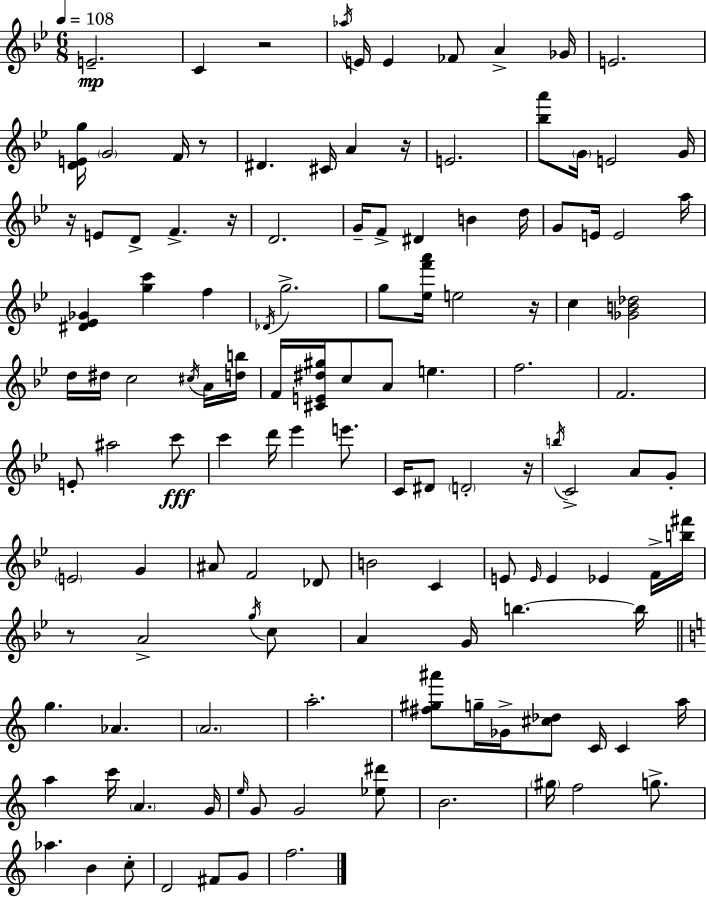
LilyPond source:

{
  \clef treble
  \numericTimeSignature
  \time 6/8
  \key bes \major
  \tempo 4 = 108
  e'2.--\mp | c'4 r2 | \acciaccatura { aes''16 } e'16 e'4 fes'8 a'4-> ges'16 | e'2. | \break <d' e' g''>16 \parenthesize g'2 f'16 r8 | dis'4. cis'16 a'4 r16 | e'2. | <bes'' a'''>8 \parenthesize g'16 e'2 g'16 | \break r16 e'8 d'8-> f'4.-> r16 | d'2. | g'16-- f'8-> dis'4 b'4 d''16 | g'8 e'16 e'2 a''16 | \break <dis' ees' ges'>4 <g'' c'''>4 f''4 | \acciaccatura { des'16 } g''2.-> | g''8 <ees'' f''' a'''>16 e''2 r16 | c''4 <ges' b' des''>2 | \break d''16 dis''16 c''2 \acciaccatura { cis''16 } a'16 <d'' b''>16 | f'16 <cis' e' dis'' gis''>16 c''8 a'8 e''4. | f''2. | f'2. | \break e'8-. ais''2 c'''8\fff | c'''4 d'''16 ees'''4 e'''8. | c'16 dis'8 \parenthesize d'2-. r16 | \acciaccatura { b''16 } c'2-> a'8 g'8-. | \break \parenthesize e'2 g'4 | ais'8 f'2 des'8 | b'2 c'4 | e'8 \grace { e'16 } e'4 ees'4 f'16-> <b'' fis'''>16 | \break r8 a'2-> \acciaccatura { g''16 } c''8 | a'4 g'16 b''4.~ b''16 | \bar "||" \break \key c \major g''4. aes'4. | \parenthesize a'2. | a''2.-. | <fis'' gis'' ais'''>8 g''16-- ges'16-> <cis'' des''>8 c'16 c'4 a''16 | \break a''4 c'''16 \parenthesize a'4. g'16 | \grace { e''16 } g'8 g'2 <ees'' dis'''>8 | b'2. | \parenthesize gis''16 f''2 g''8.-> | \break aes''4. b'4 c''8-. | d'2 fis'8 g'8 | f''2. | \bar "|."
}